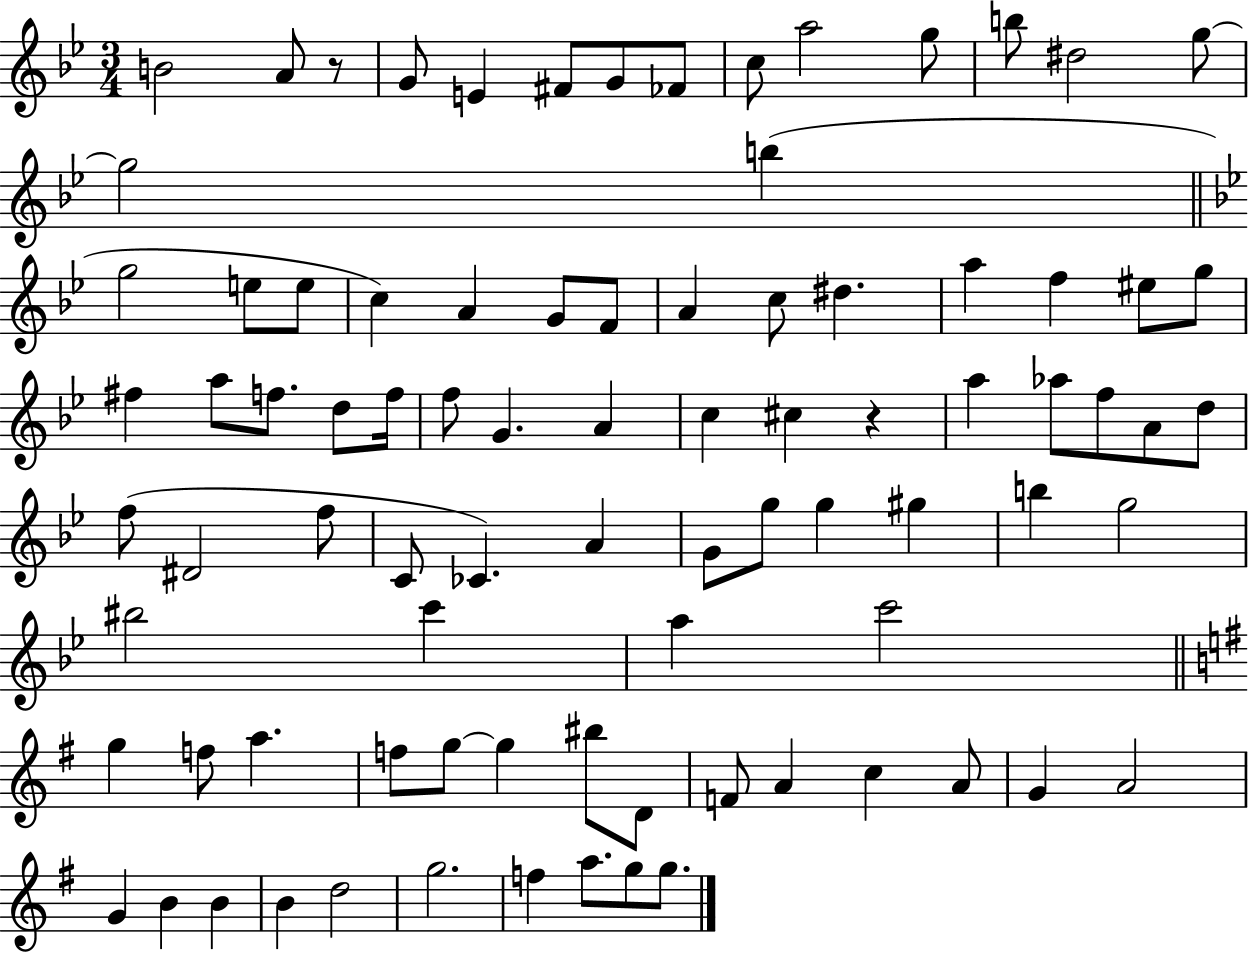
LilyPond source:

{
  \clef treble
  \numericTimeSignature
  \time 3/4
  \key bes \major
  b'2 a'8 r8 | g'8 e'4 fis'8 g'8 fes'8 | c''8 a''2 g''8 | b''8 dis''2 g''8~ | \break g''2 b''4( | \bar "||" \break \key bes \major g''2 e''8 e''8 | c''4) a'4 g'8 f'8 | a'4 c''8 dis''4. | a''4 f''4 eis''8 g''8 | \break fis''4 a''8 f''8. d''8 f''16 | f''8 g'4. a'4 | c''4 cis''4 r4 | a''4 aes''8 f''8 a'8 d''8 | \break f''8( dis'2 f''8 | c'8 ces'4.) a'4 | g'8 g''8 g''4 gis''4 | b''4 g''2 | \break bis''2 c'''4 | a''4 c'''2 | \bar "||" \break \key e \minor g''4 f''8 a''4. | f''8 g''8~ g''4 bis''8 d'8 | f'8 a'4 c''4 a'8 | g'4 a'2 | \break g'4 b'4 b'4 | b'4 d''2 | g''2. | f''4 a''8. g''8 g''8. | \break \bar "|."
}